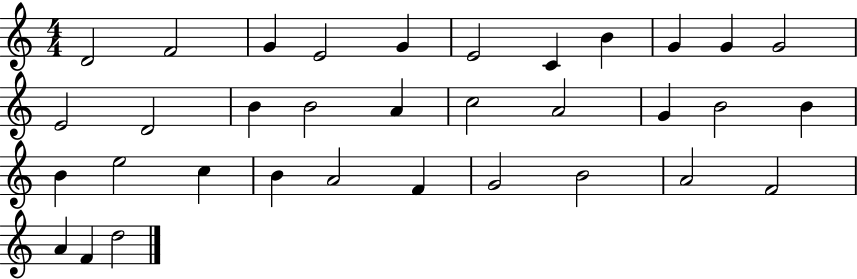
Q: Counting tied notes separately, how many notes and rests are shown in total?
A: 34